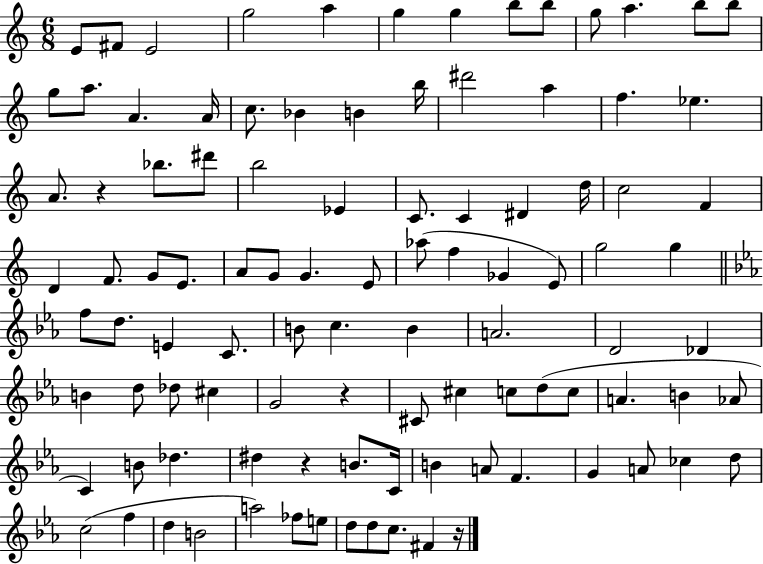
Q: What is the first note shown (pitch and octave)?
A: E4